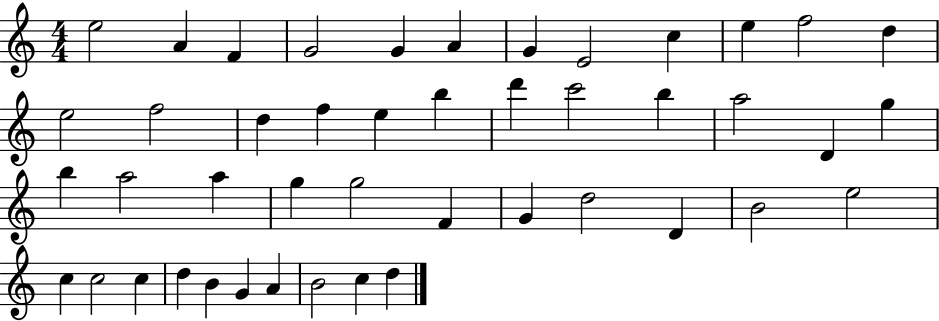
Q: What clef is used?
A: treble